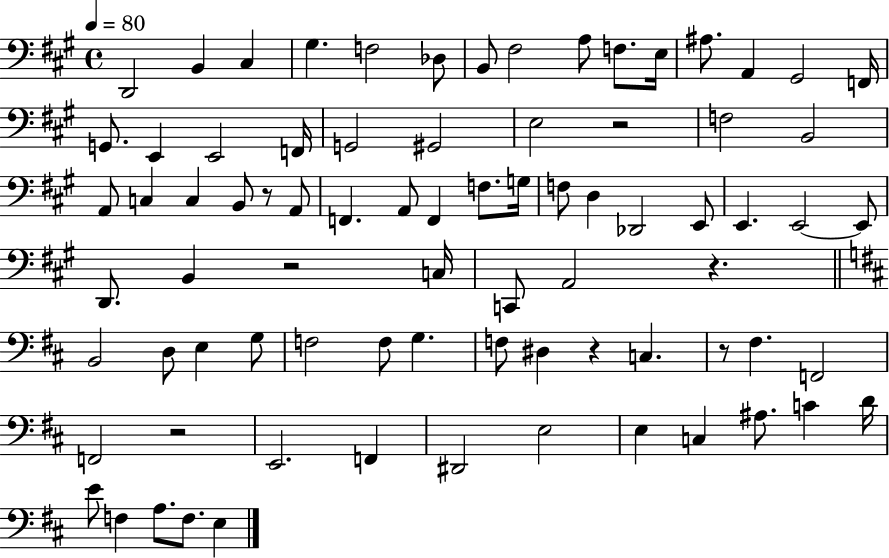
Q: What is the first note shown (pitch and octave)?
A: D2